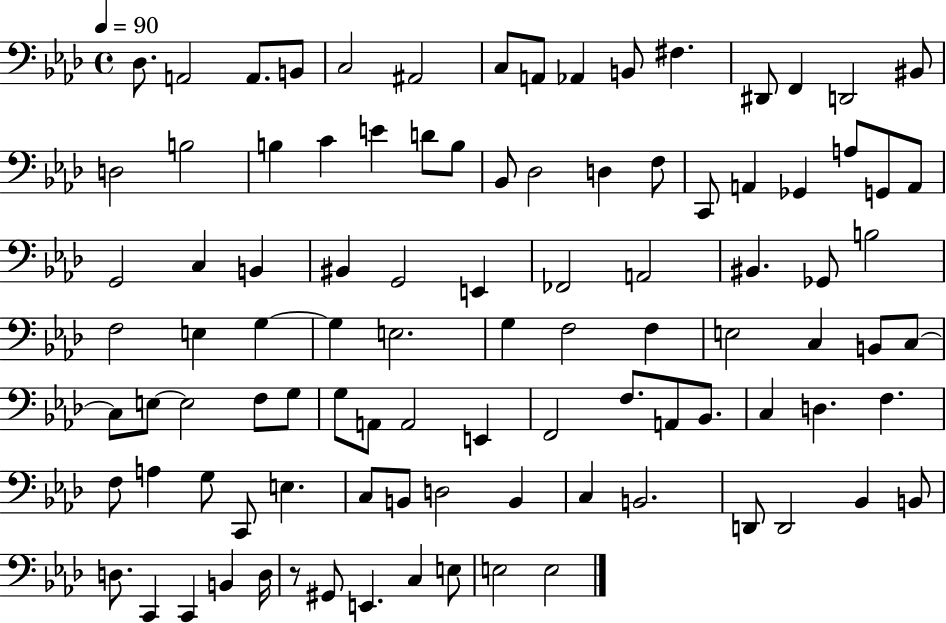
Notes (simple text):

Db3/e. A2/h A2/e. B2/e C3/h A#2/h C3/e A2/e Ab2/q B2/e F#3/q. D#2/e F2/q D2/h B#2/e D3/h B3/h B3/q C4/q E4/q D4/e B3/e Bb2/e Db3/h D3/q F3/e C2/e A2/q Gb2/q A3/e G2/e A2/e G2/h C3/q B2/q B#2/q G2/h E2/q Fb2/h A2/h B#2/q. Gb2/e B3/h F3/h E3/q G3/q G3/q E3/h. G3/q F3/h F3/q E3/h C3/q B2/e C3/e C3/e E3/e E3/h F3/e G3/e G3/e A2/e A2/h E2/q F2/h F3/e. A2/e Bb2/e. C3/q D3/q. F3/q. F3/e A3/q G3/e C2/e E3/q. C3/e B2/e D3/h B2/q C3/q B2/h. D2/e D2/h Bb2/q B2/e D3/e. C2/q C2/q B2/q D3/s R/e G#2/e E2/q. C3/q E3/e E3/h E3/h